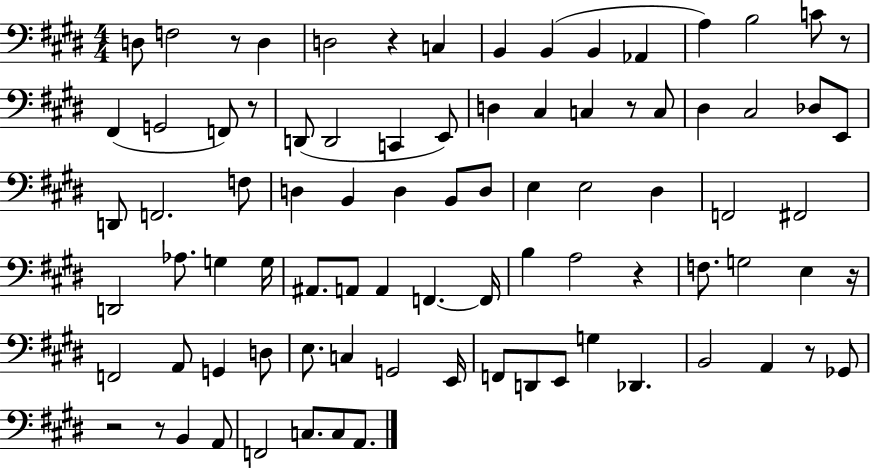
D3/e F3/h R/e D3/q D3/h R/q C3/q B2/q B2/q B2/q Ab2/q A3/q B3/h C4/e R/e F#2/q G2/h F2/e R/e D2/e D2/h C2/q E2/e D3/q C#3/q C3/q R/e C3/e D#3/q C#3/h Db3/e E2/e D2/e F2/h. F3/e D3/q B2/q D3/q B2/e D3/e E3/q E3/h D#3/q F2/h F#2/h D2/h Ab3/e. G3/q G3/s A#2/e. A2/e A2/q F2/q. F2/s B3/q A3/h R/q F3/e. G3/h E3/q R/s F2/h A2/e G2/q D3/e E3/e. C3/q G2/h E2/s F2/e D2/e E2/e G3/q Db2/q. B2/h A2/q R/e Gb2/e R/h R/e B2/q A2/e F2/h C3/e. C3/e A2/e.